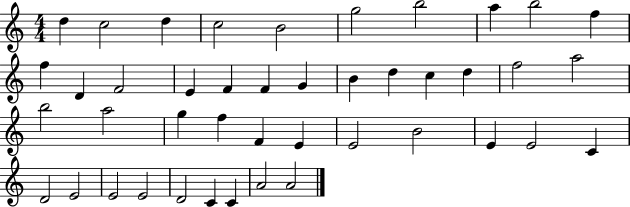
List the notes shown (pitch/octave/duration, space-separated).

D5/q C5/h D5/q C5/h B4/h G5/h B5/h A5/q B5/h F5/q F5/q D4/q F4/h E4/q F4/q F4/q G4/q B4/q D5/q C5/q D5/q F5/h A5/h B5/h A5/h G5/q F5/q F4/q E4/q E4/h B4/h E4/q E4/h C4/q D4/h E4/h E4/h E4/h D4/h C4/q C4/q A4/h A4/h